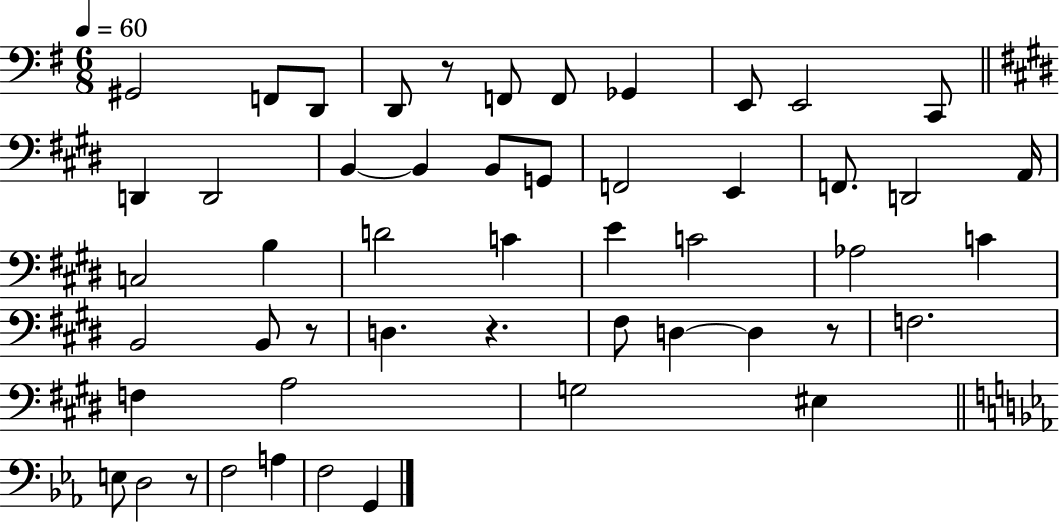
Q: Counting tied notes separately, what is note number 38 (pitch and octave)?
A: A3